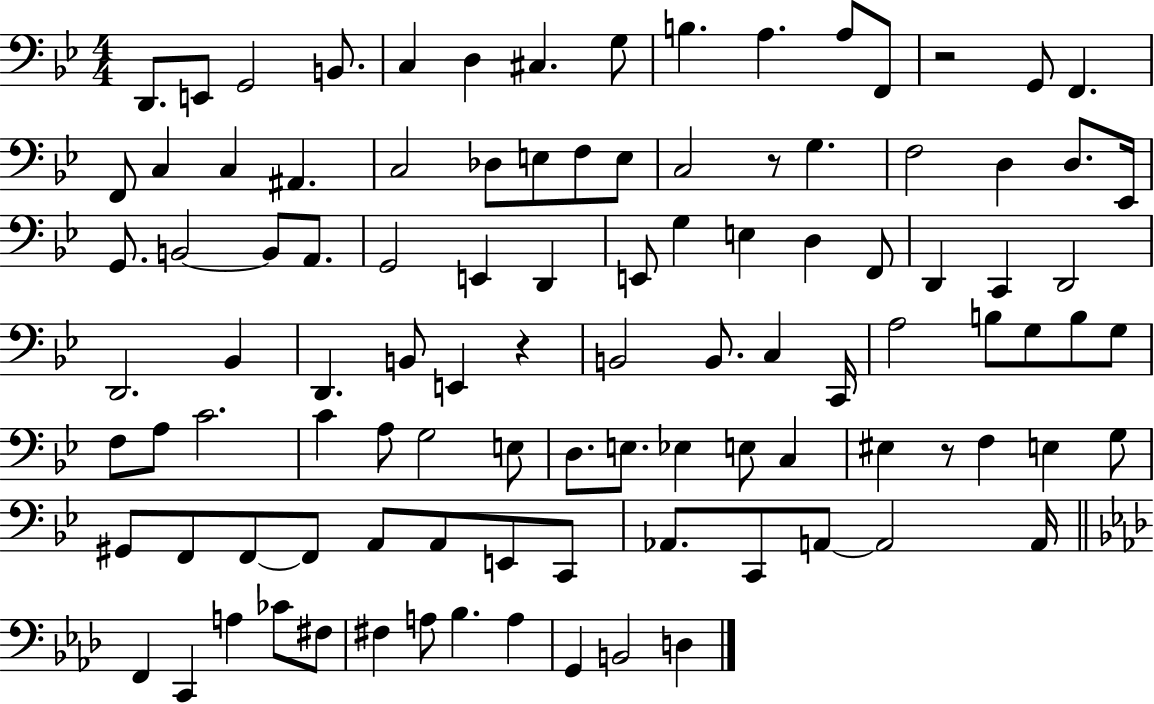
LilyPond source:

{
  \clef bass
  \numericTimeSignature
  \time 4/4
  \key bes \major
  d,8. e,8 g,2 b,8. | c4 d4 cis4. g8 | b4. a4. a8 f,8 | r2 g,8 f,4. | \break f,8 c4 c4 ais,4. | c2 des8 e8 f8 e8 | c2 r8 g4. | f2 d4 d8. ees,16 | \break g,8. b,2~ b,8 a,8. | g,2 e,4 d,4 | e,8 g4 e4 d4 f,8 | d,4 c,4 d,2 | \break d,2. bes,4 | d,4. b,8 e,4 r4 | b,2 b,8. c4 c,16 | a2 b8 g8 b8 g8 | \break f8 a8 c'2. | c'4 a8 g2 e8 | d8. e8. ees4 e8 c4 | eis4 r8 f4 e4 g8 | \break gis,8 f,8 f,8~ f,8 a,8 a,8 e,8 c,8 | aes,8. c,8 a,8~ a,2 a,16 | \bar "||" \break \key aes \major f,4 c,4 a4 ces'8 fis8 | fis4 a8 bes4. a4 | g,4 b,2 d4 | \bar "|."
}